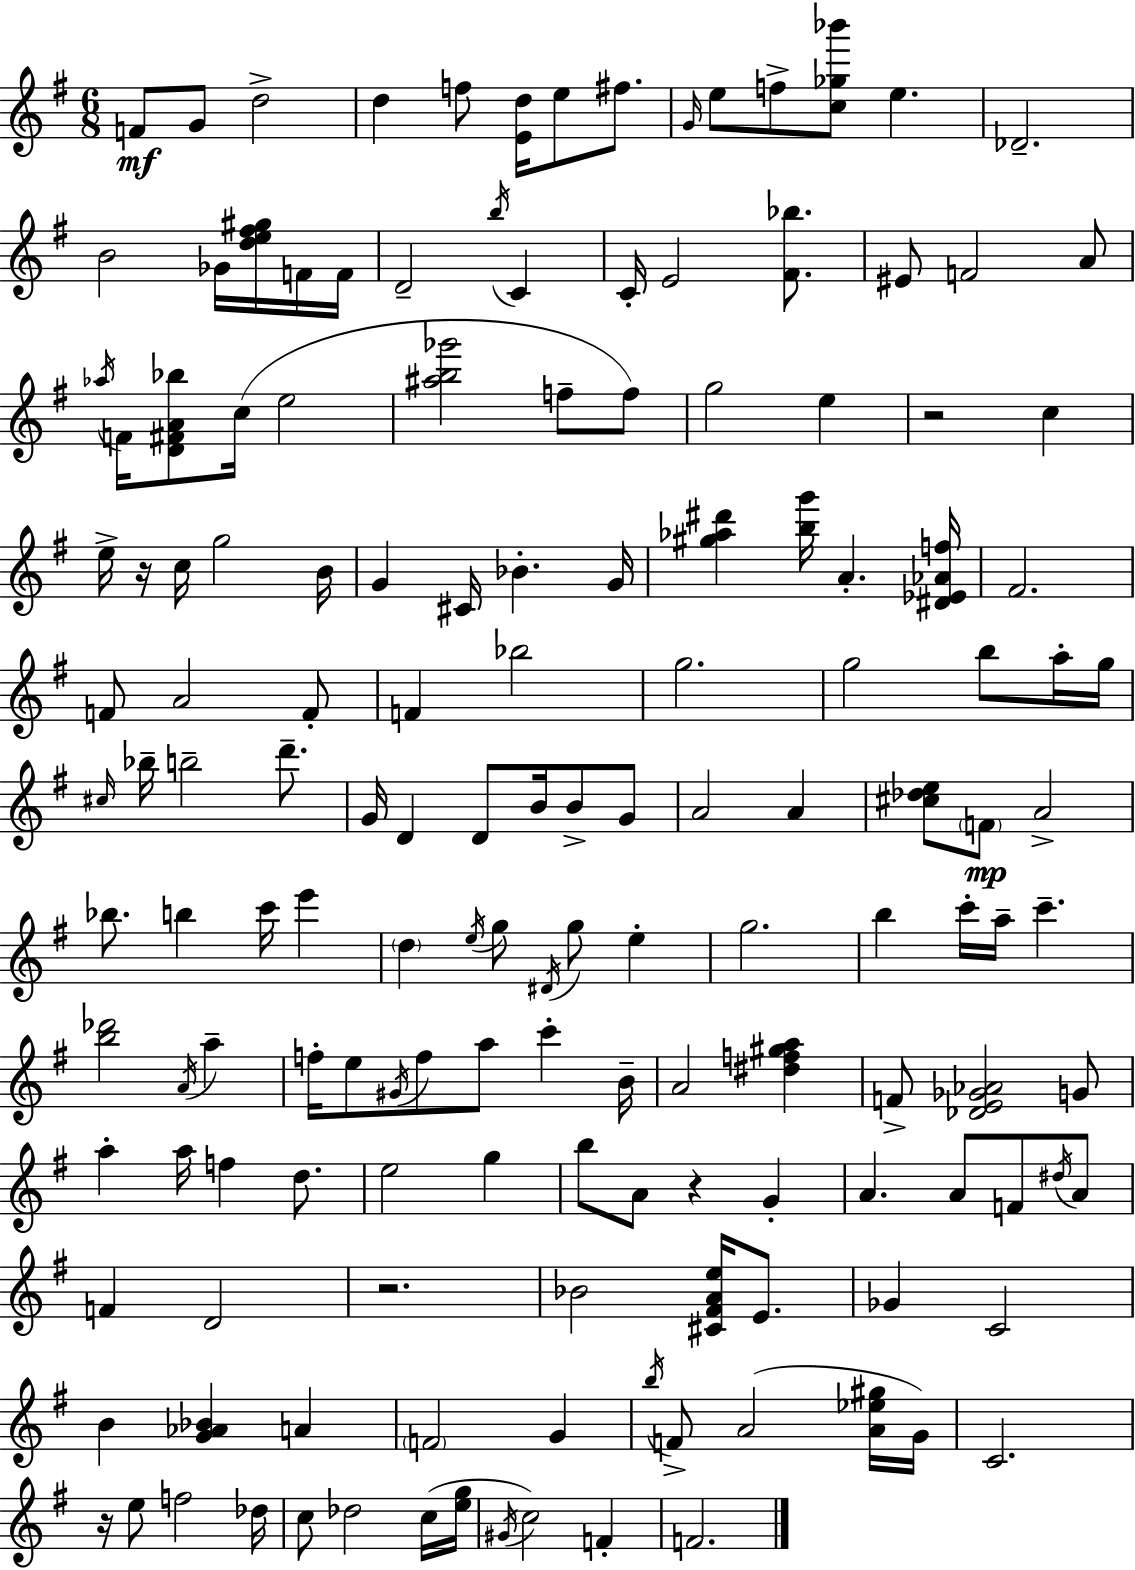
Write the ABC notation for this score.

X:1
T:
M:6/8
L:1/8
K:G
!mf!=F G !accent!d4 | d2 =f [Ed]/2 e ^f3/2 | {G/2} e !accent!=f [c_g_b'] e3 | !tenuto!_D6 |
B4 _G/2 [def^g]/2 =F/2 =F/2 | !tenuto!D4 {/b/2} C2 | .C/2 E4 [F_b]3/2 | ^E =F4 A |
{/_a/2} =F/2 [D^F=A_b] (c/2 e4 | [^ab_g']4 !tenuto!=f =f) | g4 e2 | z4 c2 |
!accent!e/2 z/2 c/2 g4 B/2 | G2 ^C/2 ._B3 G/2 | [^g_a^d']2 [b=g']/2 .=A3 [^D_E_A=f]/2 | F6 |
=F A4 .=F | =F2 _b4 | g6 | g4 b .a/2 g/2 |
{^c/2} !tenuto!_b/2 !tenuto!=b4 !tenuto!d'3/2 | G/2 D2 D B/2 !accent!B G | A4 A2 | [^c_de] !mp!=F !accent!A4 |
_b3/2 =b2 c'/2 e'2 | d2 {/e/2} g {/^D/2} g .e2 | g6 | b2 .c'/2 !tenuto!a/2 !tenuto!c'3 |
[b_d']4 {/A/2} !tenuto!a2 | .=f/2 e {/^G/2} =f a .c'2 !tenuto!B/2 | A4 [^d=f^ga]2 | !accent!=F [_DE_G_A]4 =G |
.a2 a/2 =f2 d3/2 | e4 g2 | b A z2 .G2 | A3 A =F {/^d/2} A |
=F2 D4 | z6 | _B4 [^CFAe]/2 E3/2 | _G2 C4 |
B2 [G_A_B]2 =A2 | =F4 G2 | {/b/2} !accent!=F (A4 [A_e^g]/2 =G/2) | C6 |
z/2 e =f4 _d/2 | c _d4 (c/2 [eg]/2 | {/^G/2} c4) .=F2 | =F6 |]